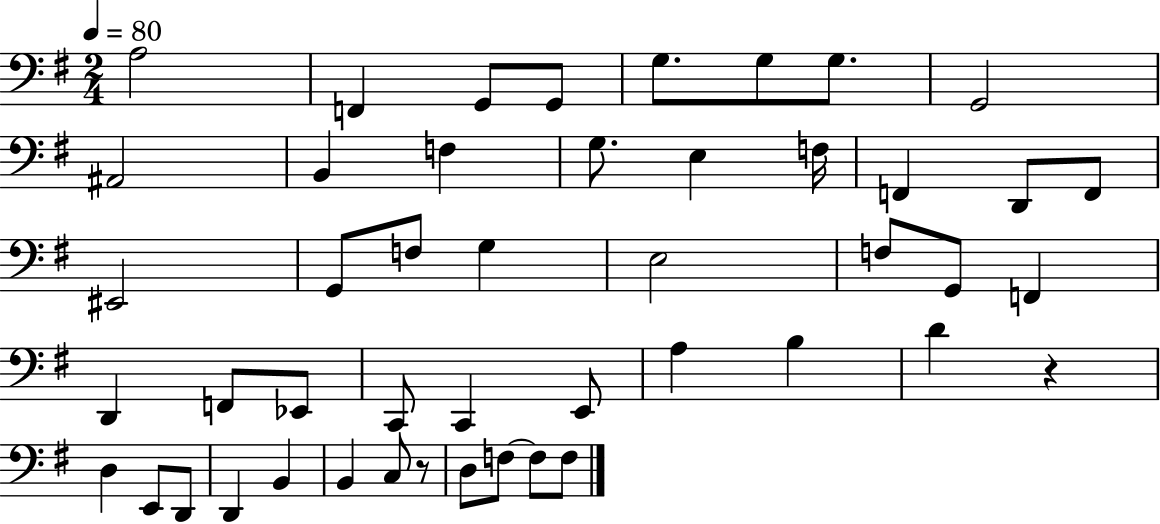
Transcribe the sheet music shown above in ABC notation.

X:1
T:
M:2/4
L:1/8
Q:1/4=80
K:G clef=bass
A,4 | =F,,2 G,, G,, | G,3/2 G, G,3/2 | G,,4 |
^A,,4 | B,,2 =F,2 | G,3/2 E,2 =F,/2 | =F,,2 D,, =F,, |
^E,,4 | G,, =F, G,2 | E,4 | =F, G,, =F,,2 |
D,,2 =F,, _E,, | C,, C,,2 E,, | A,2 B,2 | D2 z2 |
D,2 E,, D,, | D,,2 B,,2 | B,,2 C, z | D, =F,- =F, =F, |]